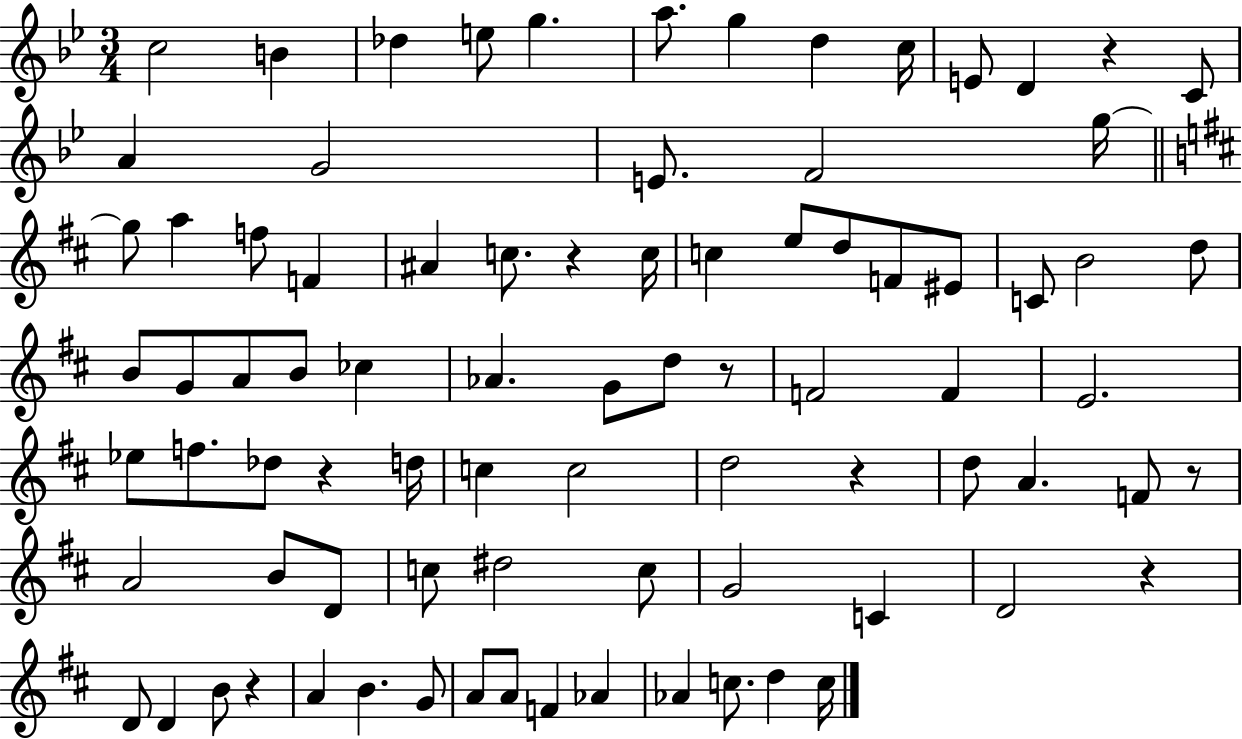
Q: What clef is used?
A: treble